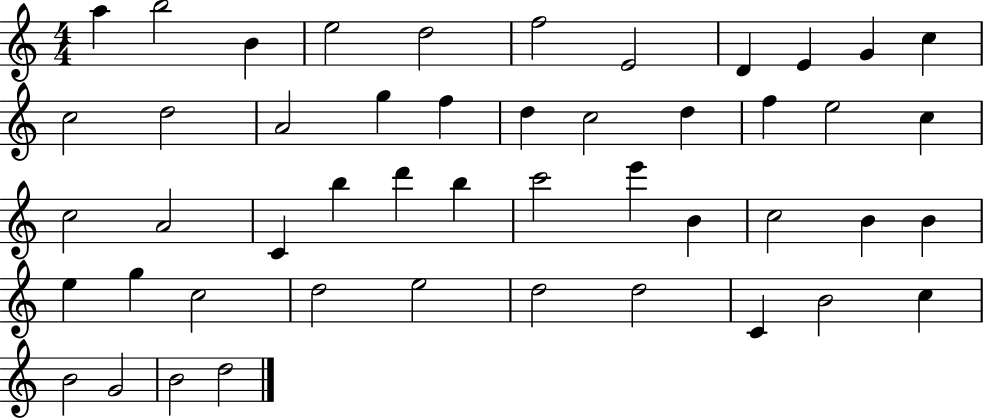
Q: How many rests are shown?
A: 0